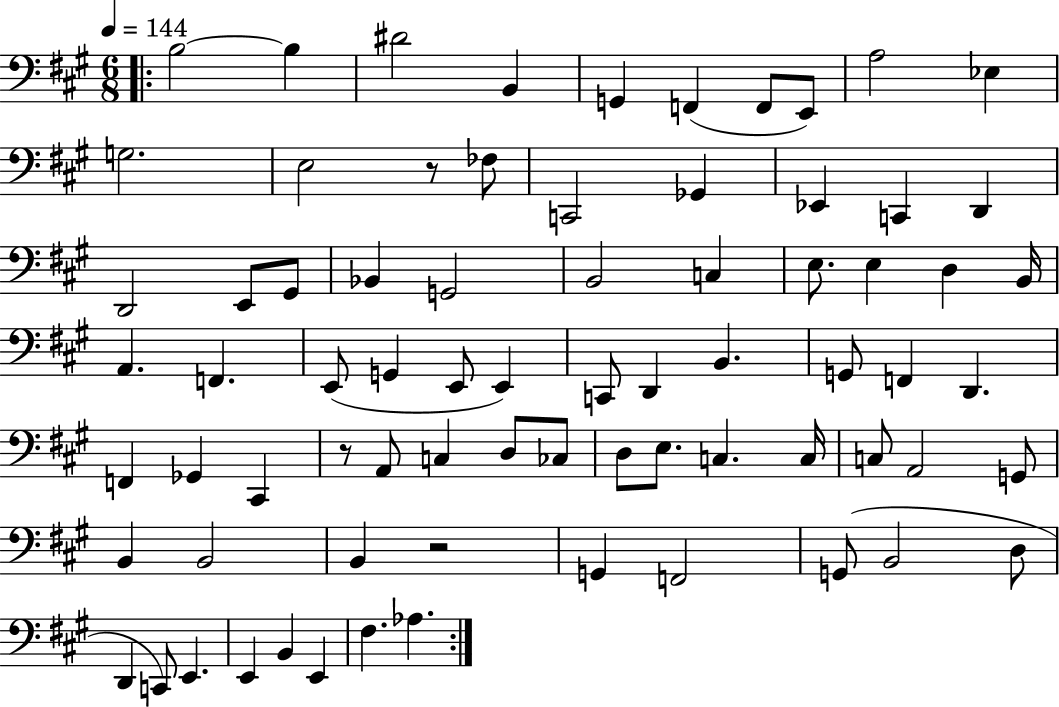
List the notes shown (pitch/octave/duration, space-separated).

B3/h B3/q D#4/h B2/q G2/q F2/q F2/e E2/e A3/h Eb3/q G3/h. E3/h R/e Fb3/e C2/h Gb2/q Eb2/q C2/q D2/q D2/h E2/e G#2/e Bb2/q G2/h B2/h C3/q E3/e. E3/q D3/q B2/s A2/q. F2/q. E2/e G2/q E2/e E2/q C2/e D2/q B2/q. G2/e F2/q D2/q. F2/q Gb2/q C#2/q R/e A2/e C3/q D3/e Cb3/e D3/e E3/e. C3/q. C3/s C3/e A2/h G2/e B2/q B2/h B2/q R/h G2/q F2/h G2/e B2/h D3/e D2/q C2/e E2/q. E2/q B2/q E2/q F#3/q. Ab3/q.